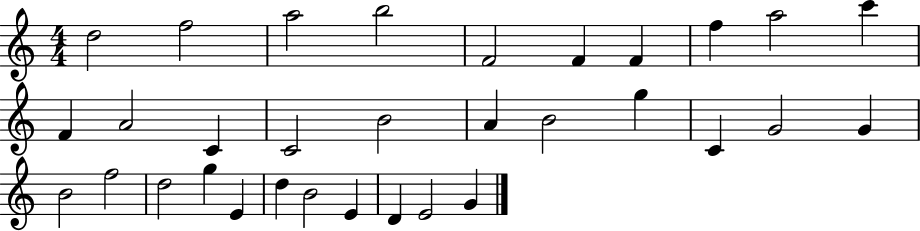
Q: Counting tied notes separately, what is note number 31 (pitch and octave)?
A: E4